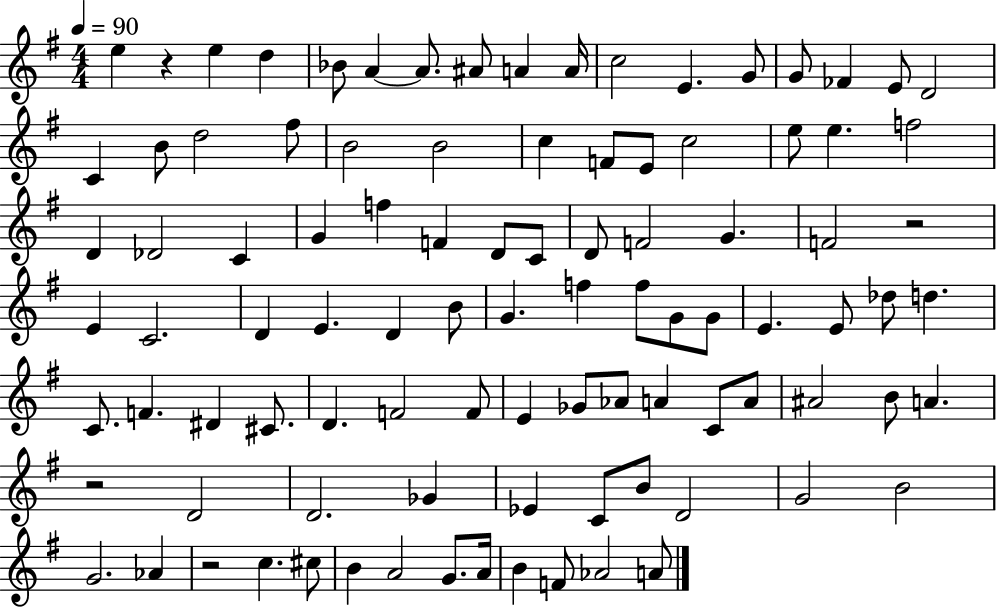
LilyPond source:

{
  \clef treble
  \numericTimeSignature
  \time 4/4
  \key g \major
  \tempo 4 = 90
  e''4 r4 e''4 d''4 | bes'8 a'4~ a'8. ais'8 a'4 a'16 | c''2 e'4. g'8 | g'8 fes'4 e'8 d'2 | \break c'4 b'8 d''2 fis''8 | b'2 b'2 | c''4 f'8 e'8 c''2 | e''8 e''4. f''2 | \break d'4 des'2 c'4 | g'4 f''4 f'4 d'8 c'8 | d'8 f'2 g'4. | f'2 r2 | \break e'4 c'2. | d'4 e'4. d'4 b'8 | g'4. f''4 f''8 g'8 g'8 | e'4. e'8 des''8 d''4. | \break c'8. f'4. dis'4 cis'8. | d'4. f'2 f'8 | e'4 ges'8 aes'8 a'4 c'8 a'8 | ais'2 b'8 a'4. | \break r2 d'2 | d'2. ges'4 | ees'4 c'8 b'8 d'2 | g'2 b'2 | \break g'2. aes'4 | r2 c''4. cis''8 | b'4 a'2 g'8. a'16 | b'4 f'8 aes'2 a'8 | \break \bar "|."
}